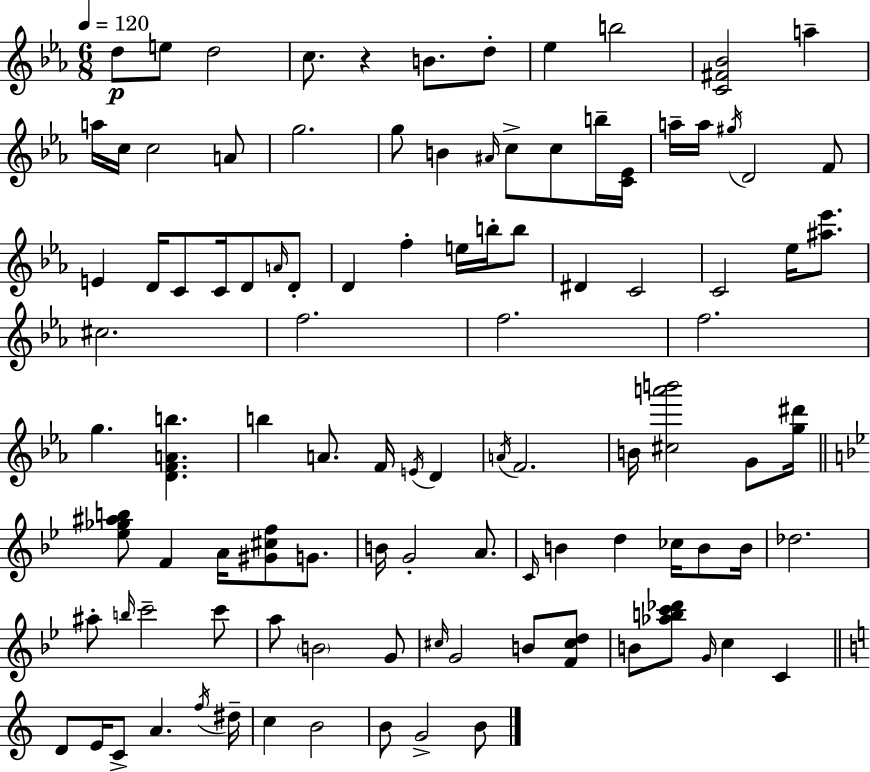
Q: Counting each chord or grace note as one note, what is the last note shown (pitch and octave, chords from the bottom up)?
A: B4